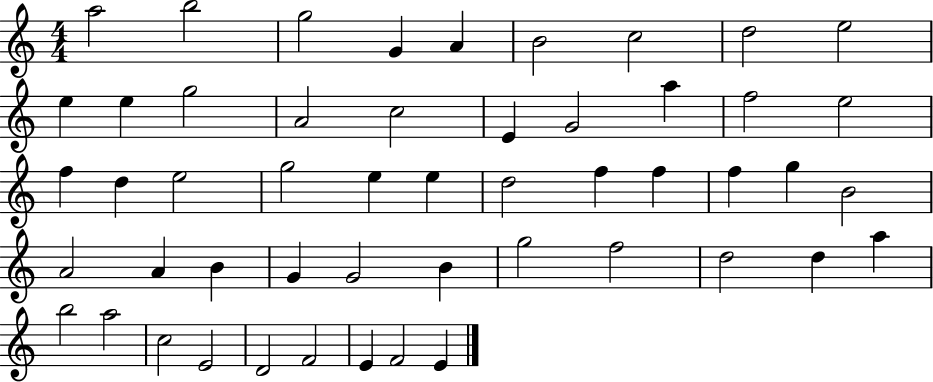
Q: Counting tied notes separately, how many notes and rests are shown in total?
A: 51